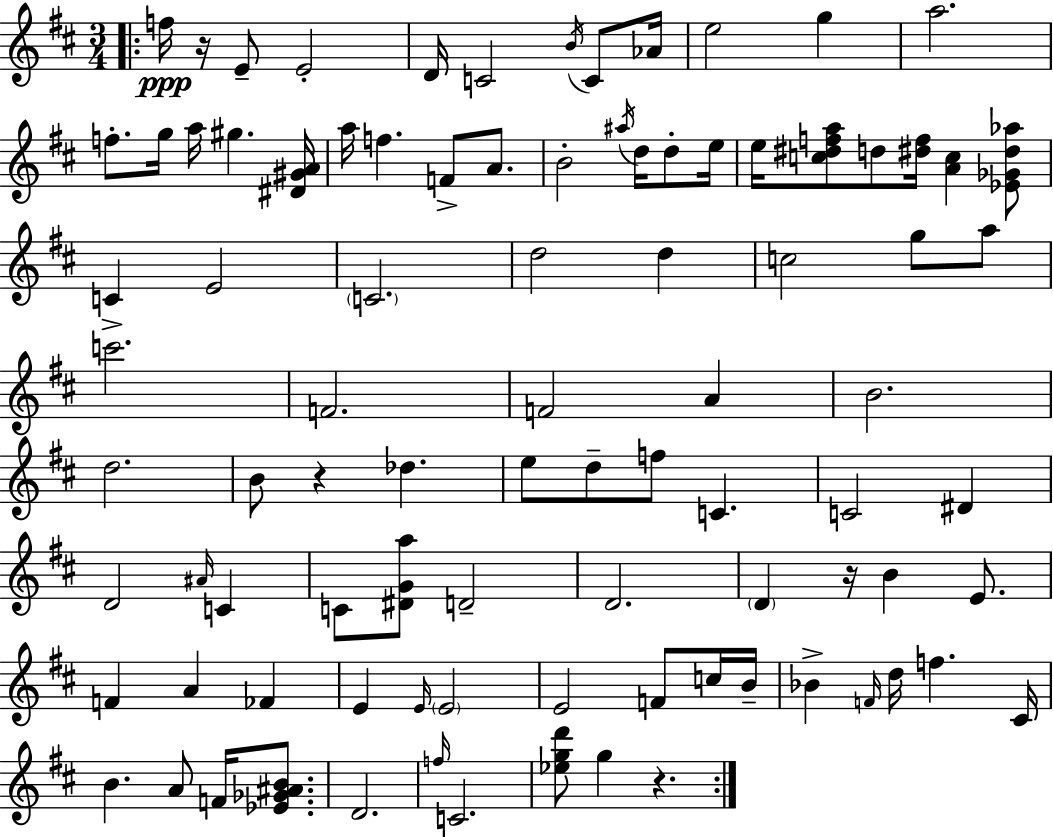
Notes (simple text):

F5/s R/s E4/e E4/h D4/s C4/h {B4/s} C4/e Ab4/s E5/h G5/q A5/h. F5/e. G5/s A5/s G#5/q. [D#4,G#4,A4]/s A5/s F5/q. F4/e A4/e. B4/h {A#5/s} D5/s D5/e E5/s E5/s [C5,D#5,F5,A5]/e D5/e [D#5,F5]/s [A4,C5]/q [Eb4,Gb4,D#5,Ab5]/e C4/q E4/h C4/h. D5/h D5/q C5/h G5/e A5/e C6/h. F4/h. F4/h A4/q B4/h. D5/h. B4/e R/q Db5/q. E5/e D5/e F5/e C4/q. C4/h D#4/q D4/h {A#4/s} C4/q C4/e [D#4,G4,A5]/e D4/h D4/h. D4/q R/s B4/q E4/e. F4/q A4/q Fb4/q E4/q {E4/s} E4/h E4/h F4/e C5/s B4/s Bb4/q {F4/s} D5/s F5/q. C#4/s B4/q. A4/e F4/s [Eb4,Gb4,A#4,B4]/e. D4/h. {F5/s} C4/h. [Eb5,G5,D6]/e G5/q R/q.